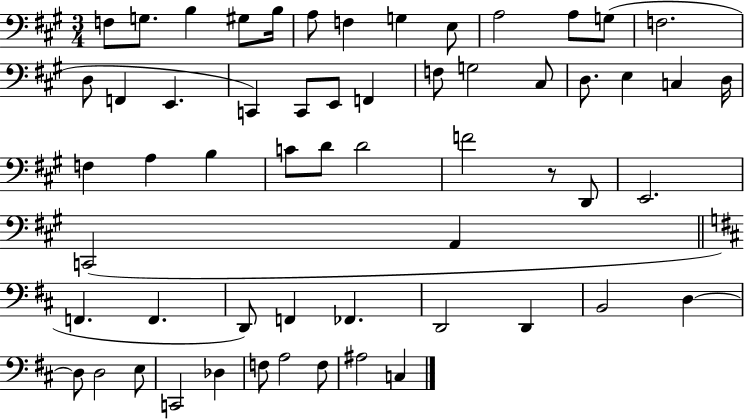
F3/e G3/e. B3/q G#3/e B3/s A3/e F3/q G3/q E3/e A3/h A3/e G3/e F3/h. D3/e F2/q E2/q. C2/q C2/e E2/e F2/q F3/e G3/h C#3/e D3/e. E3/q C3/q D3/s F3/q A3/q B3/q C4/e D4/e D4/h F4/h R/e D2/e E2/h. C2/h A2/q F2/q. F2/q. D2/e F2/q Fb2/q. D2/h D2/q B2/h D3/q D3/e D3/h E3/e C2/h Db3/q F3/e A3/h F3/e A#3/h C3/q